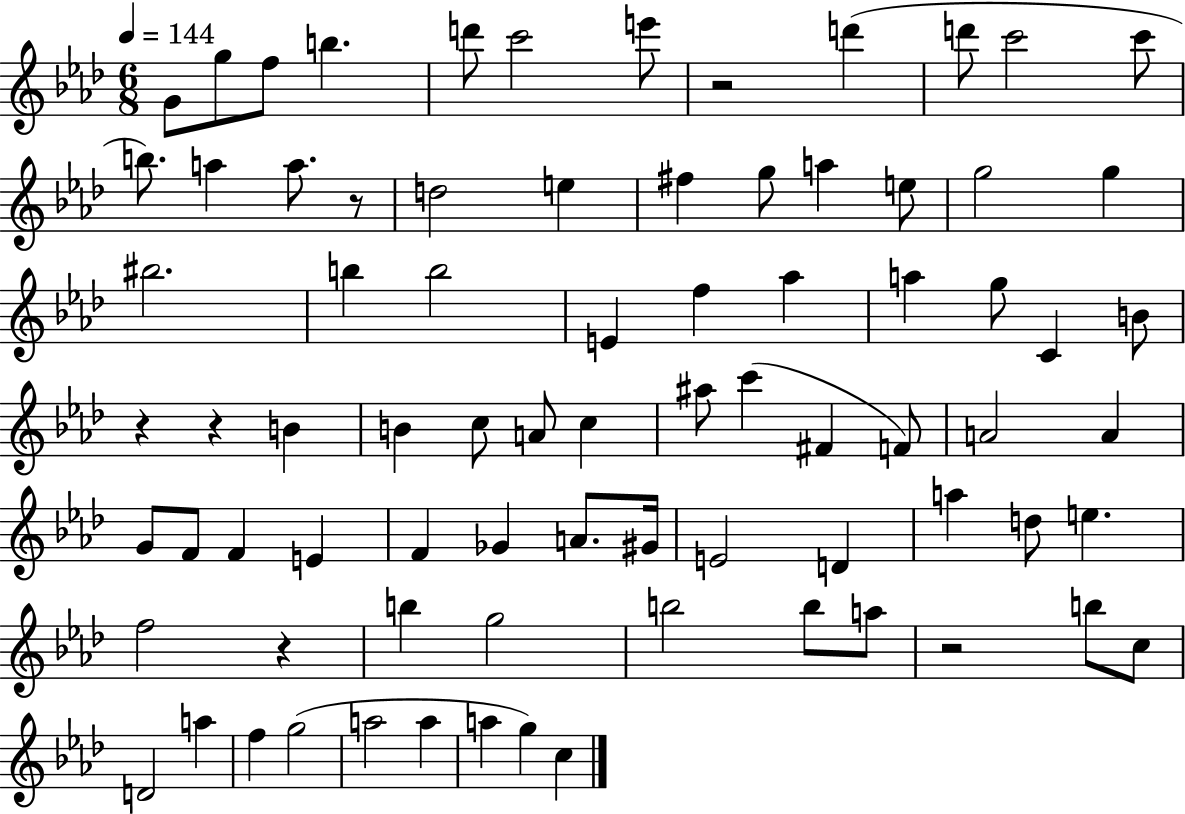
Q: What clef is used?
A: treble